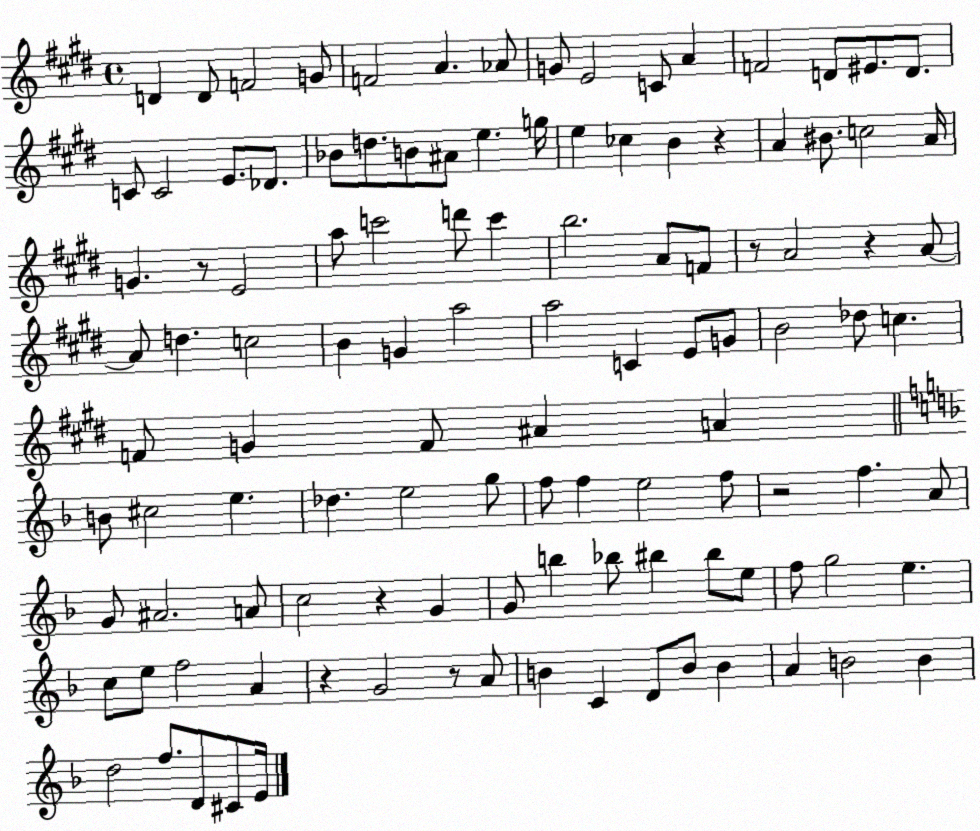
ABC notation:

X:1
T:
M:C
L:1/8
K:E
=D2 =D =F4 =G | =F4 A3 _A | =G E4 =C A2 | =F4 =D ^E3/2 =D3/2 |
=C =C4 E3/2 _D3/2 | _B =d3/2 =B ^A e3 =g/2 | e2 _c2 B2 z2 | A2 ^B3/2 =c4 A/2 |
=G3 z E4 | a =c'4 =d' =c'2 | b6 A =F | z A4 z2 A- |
A =d3 =c4 | B2 =G2 a4 | a4 =C2 E =G | B4 _d =c3 |
=F =G2 =F ^A2 =A2 ||
K:Dm
=B ^c4 e3 | _d3 e4 g | f f2 e4 f | z4 f3 A |
G ^A6 =A | c4 z2 G2 | G =b2 _b ^b2 ^b e | f g4 e3 |
c e f4 A2 | z2 G4 z A | =B2 C2 D =B =B2 | A2 =B4 =B2 |
d4 f3/2 D ^C E/2 |]